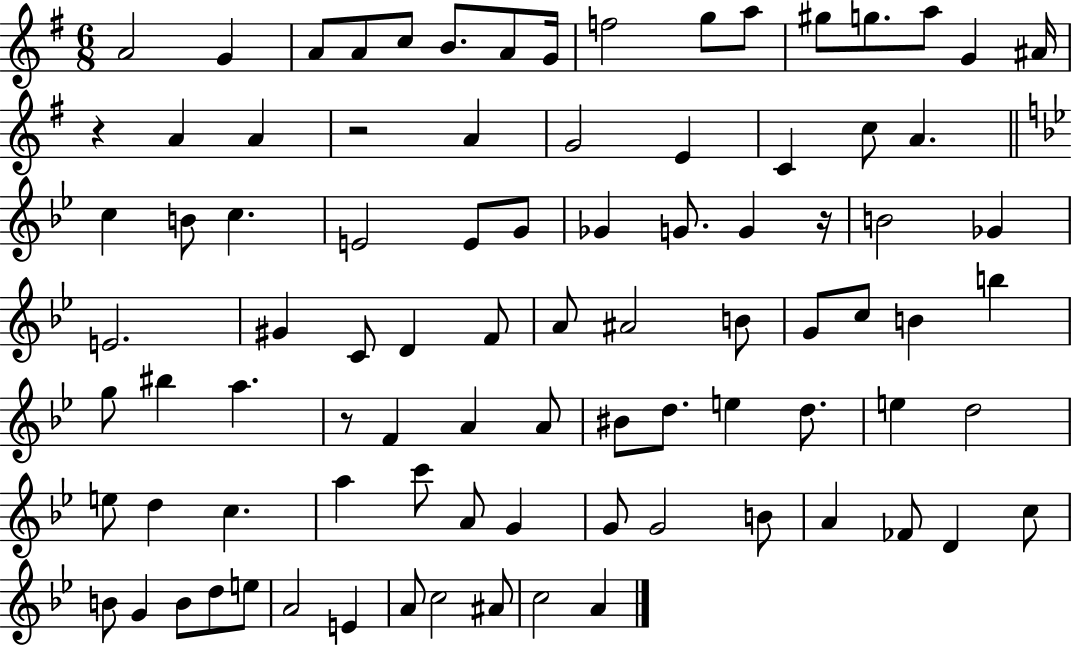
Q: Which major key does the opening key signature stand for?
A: G major